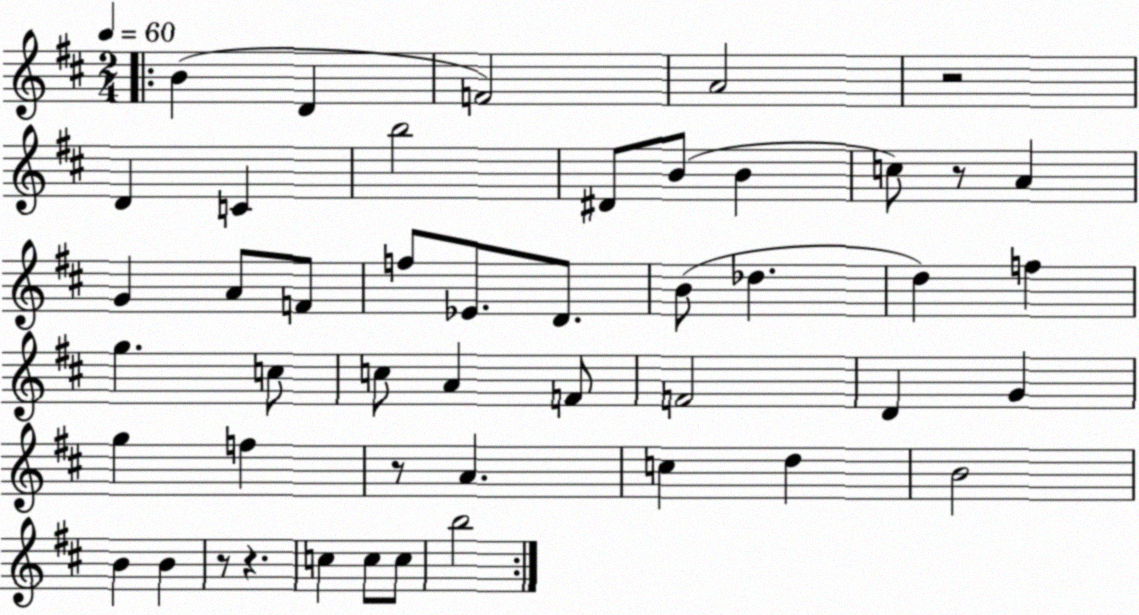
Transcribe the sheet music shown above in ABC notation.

X:1
T:
M:2/4
L:1/8
Q:1/4=60
K:D
|: (B2 D2 | =F4) | A4 | z4 |
D2 =C2 | b4 | ^D (B B2 | =c) z A2 |
G2 A =F | =f _E3/2 D3/2 | (B _d3 | d2) =f2 |
g3 =c | =c A2 =F | =F4 | D2 G2 |
g2 =f2 | z A3 | =c2 d2 | B4 |
B2 B2 | z z3 | =c2 =c =c | b4 :|